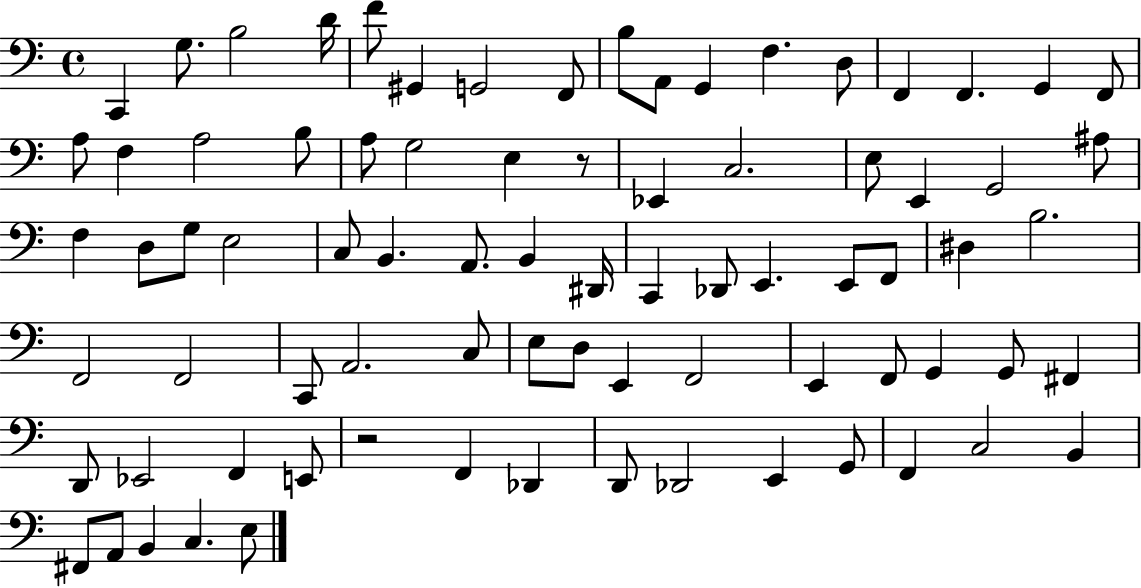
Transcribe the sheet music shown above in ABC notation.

X:1
T:
M:C
L:1/8
K:C clef=bass
C,,2 G,3/2 B,4 D/2 | F ^G,,2 =G,,4 F,, | B, A,, G,,2 F,3 D, | F,,2 F,,3 G,,2 F,, |
A, F,2 A,4 B, | A, G,4 E,2 z | _E,,2 C,6 | E, E,,2 G,,4 ^A, |
F,2 D, G, E,4 | C, B,,3 A,,3/2 B,,2 ^D,,/2 | C,,2 _D,, E,,3 E,, F,, | ^D,2 B,6 |
F,,4 F,,4 | C,, A,,6 C, | E, D, E,,2 F,,4 | E,,2 F,, G,,2 G,, ^F,,2 |
D,, _E,,4 F,,2 =E,, | z4 F,,2 _D,,2 | D,, _D,,4 E,,2 G,, | F,,2 C,4 B,,2 |
^F,, A,, B,,2 C,3 E, |]